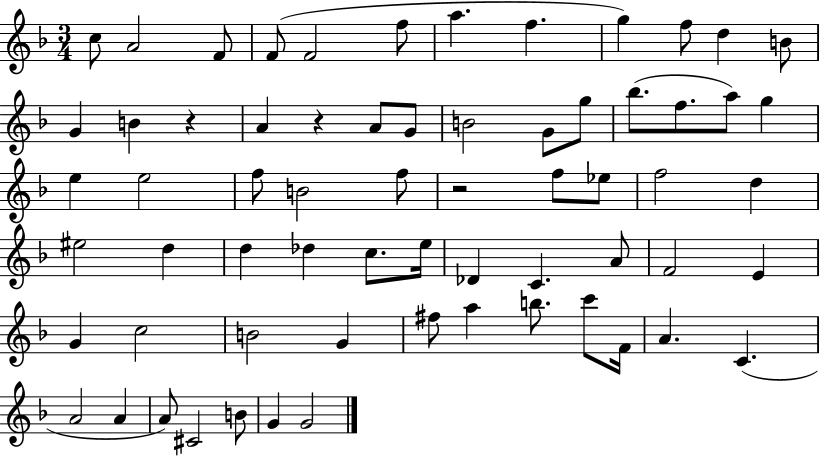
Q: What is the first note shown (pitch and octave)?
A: C5